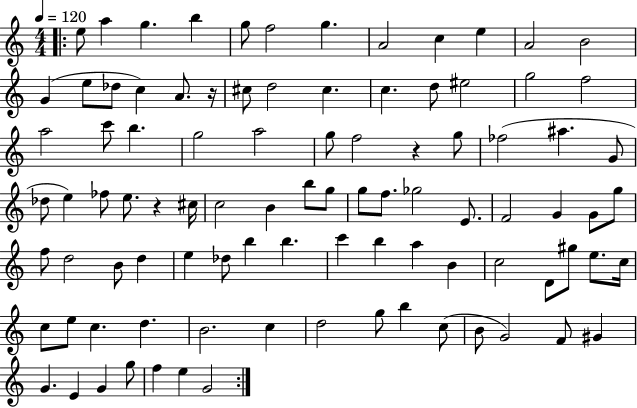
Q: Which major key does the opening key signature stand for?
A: C major